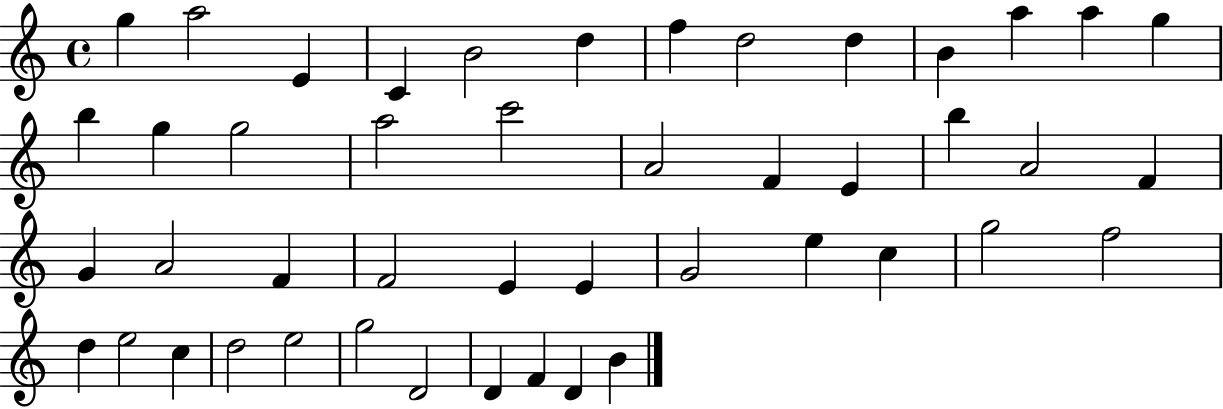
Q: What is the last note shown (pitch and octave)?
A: B4